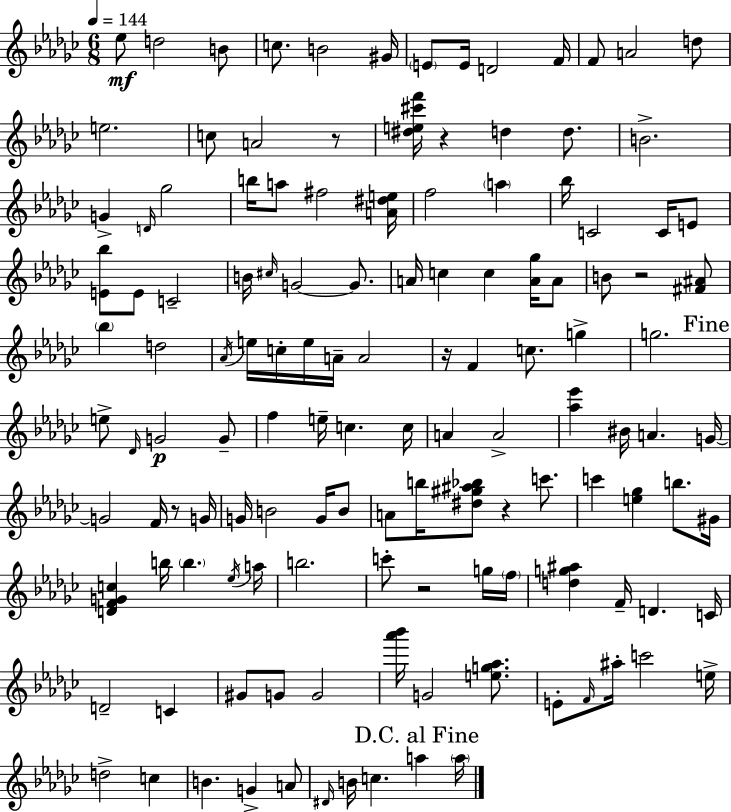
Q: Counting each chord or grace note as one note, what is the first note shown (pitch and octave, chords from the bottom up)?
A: Eb5